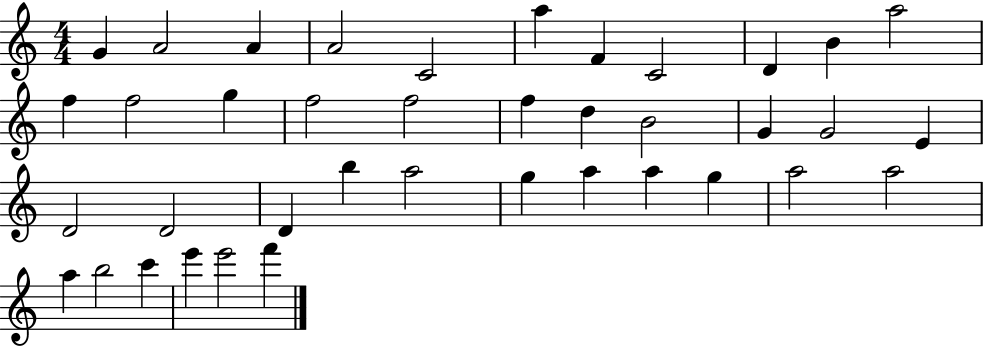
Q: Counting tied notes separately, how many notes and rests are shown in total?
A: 39